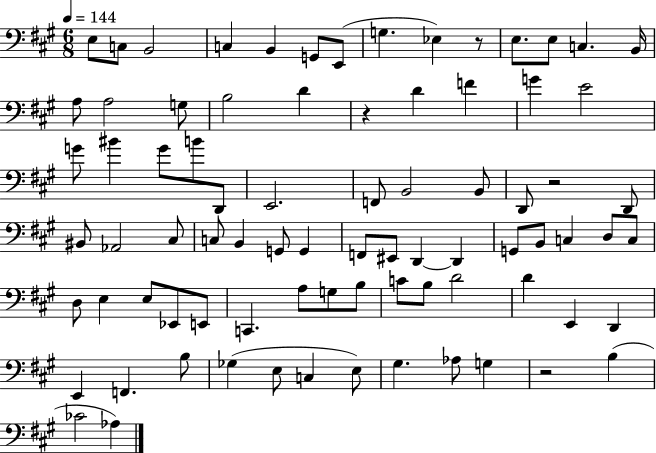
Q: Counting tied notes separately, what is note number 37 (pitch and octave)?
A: C3